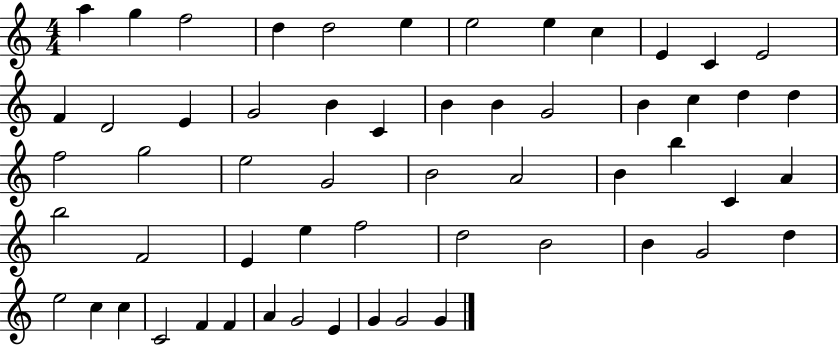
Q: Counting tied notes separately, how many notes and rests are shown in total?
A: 57